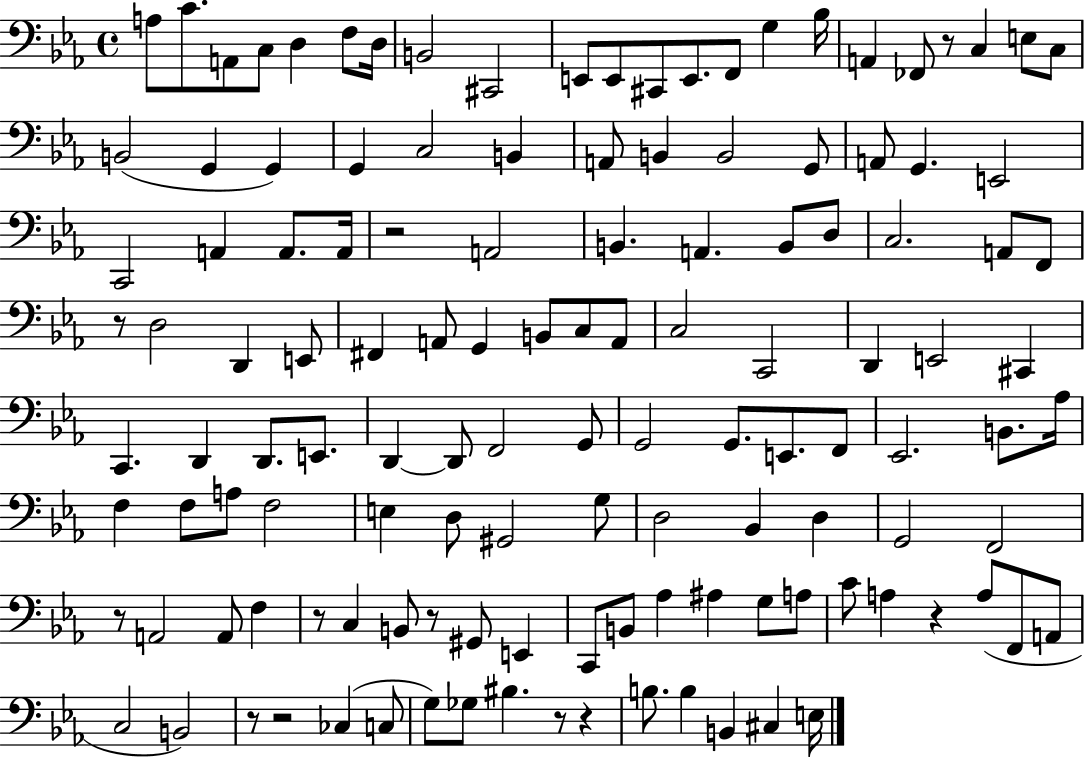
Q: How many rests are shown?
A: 11